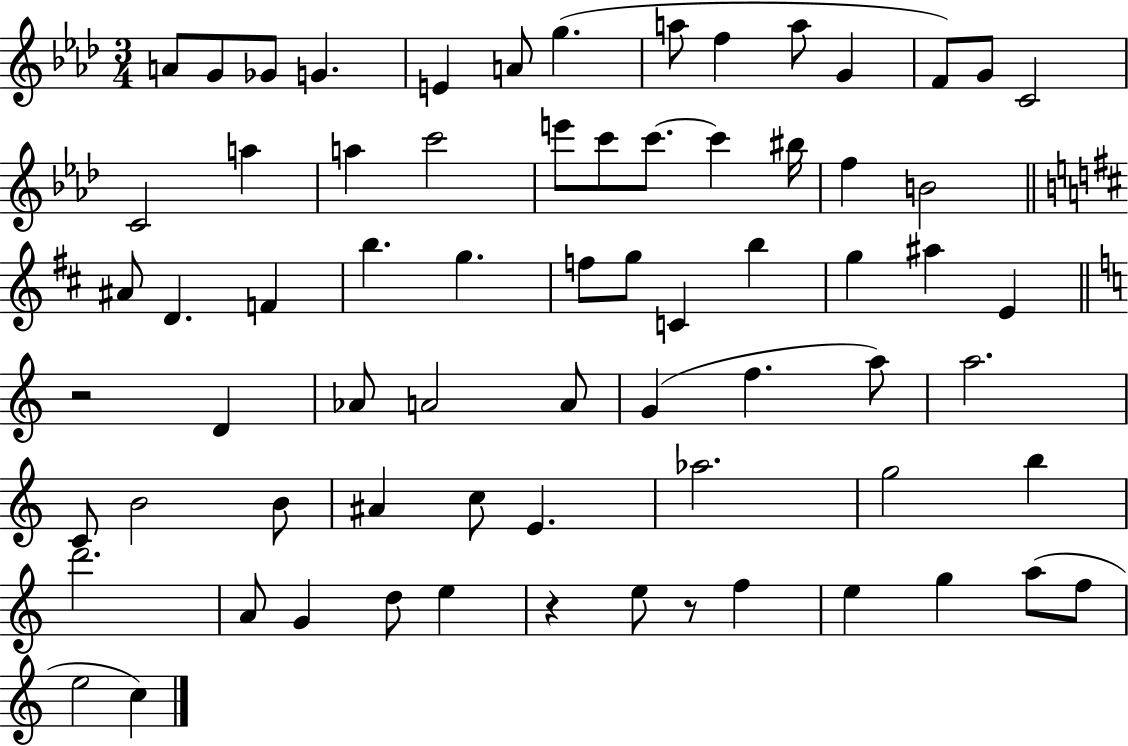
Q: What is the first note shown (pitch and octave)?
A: A4